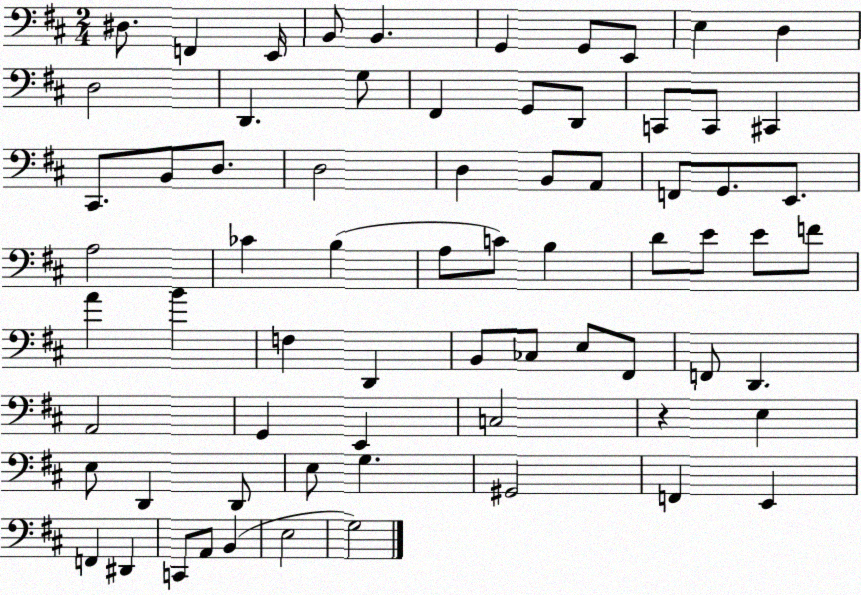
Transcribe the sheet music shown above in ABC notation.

X:1
T:
M:2/4
L:1/8
K:D clef=bass
^D,3/2 =F,,2 E,,/2 | B,, B,,3 | G,,2 G,, E,, | E,2 D,2 |
D,4 | D,,3 G, | F,,2 G,, D,, | =C,, =C,, ^C,,2 |
C,,3/2 B,, D,3/2 | D,4 | D,2 B,, A,, | =F,, G,,3/2 E,,3/2 |
A,4 | _C2 (B,2 | A, =C) B,2 | D E E =F |
A2 B2 | =F,2 D,,2 | B,, _C, E, F,, | =F,, D,,3 |
A,,4 | G,,2 E,,2 | =C,4 | z2 E,2 |
E, D,,2 D,, | E, G,3 | ^G,,4 | =F,,2 E,,2 |
=F,,2 ^D,,2 | =C,, A,, (B,,2 | E,4 | G,4) |]